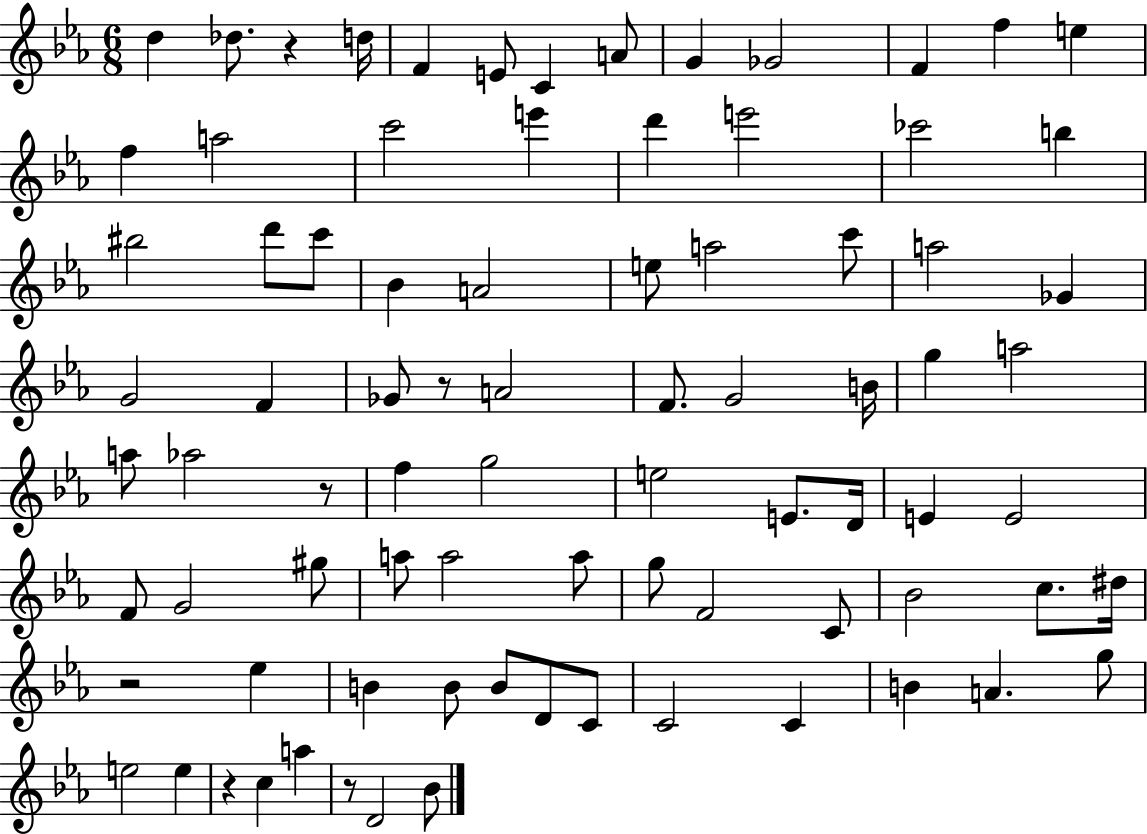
{
  \clef treble
  \numericTimeSignature
  \time 6/8
  \key ees \major
  d''4 des''8. r4 d''16 | f'4 e'8 c'4 a'8 | g'4 ges'2 | f'4 f''4 e''4 | \break f''4 a''2 | c'''2 e'''4 | d'''4 e'''2 | ces'''2 b''4 | \break bis''2 d'''8 c'''8 | bes'4 a'2 | e''8 a''2 c'''8 | a''2 ges'4 | \break g'2 f'4 | ges'8 r8 a'2 | f'8. g'2 b'16 | g''4 a''2 | \break a''8 aes''2 r8 | f''4 g''2 | e''2 e'8. d'16 | e'4 e'2 | \break f'8 g'2 gis''8 | a''8 a''2 a''8 | g''8 f'2 c'8 | bes'2 c''8. dis''16 | \break r2 ees''4 | b'4 b'8 b'8 d'8 c'8 | c'2 c'4 | b'4 a'4. g''8 | \break e''2 e''4 | r4 c''4 a''4 | r8 d'2 bes'8 | \bar "|."
}